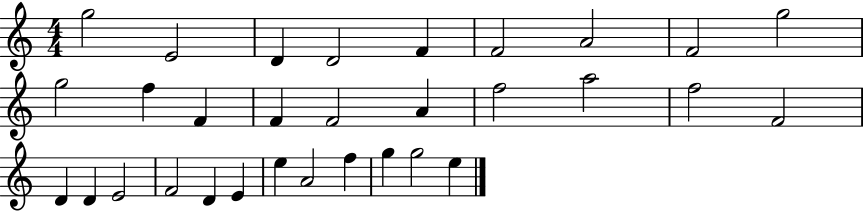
G5/h E4/h D4/q D4/h F4/q F4/h A4/h F4/h G5/h G5/h F5/q F4/q F4/q F4/h A4/q F5/h A5/h F5/h F4/h D4/q D4/q E4/h F4/h D4/q E4/q E5/q A4/h F5/q G5/q G5/h E5/q